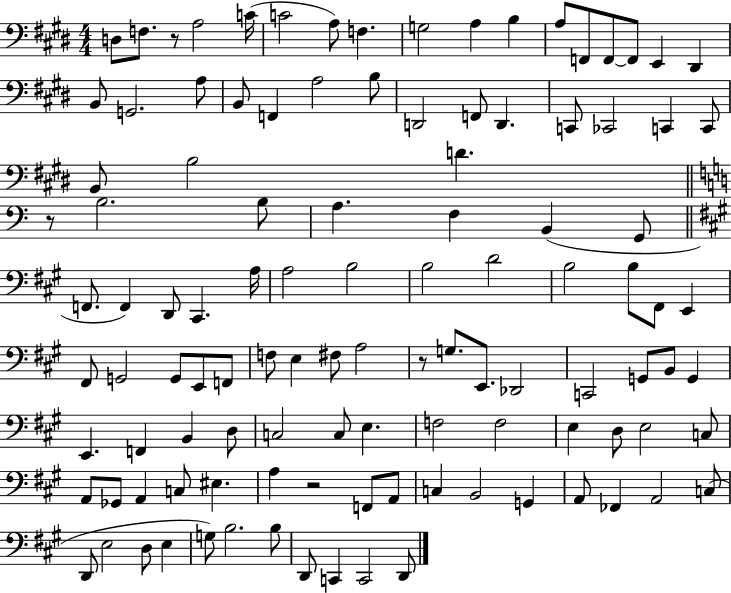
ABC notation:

X:1
T:
M:4/4
L:1/8
K:E clef=bass
=D, =F,3/2 z A,4 (=C/2 | =C4 A,) =F,3 | =G,4 A,2 B,2 | A, =F,, =F,,- =F,, E,,2 D,,2 |
B,, =G,,6 A, | B,, =F,,2 A,4 B, | =D,,4 =F,, =D,,3 | =C,, _C,,4 =C,,2 =C,, |
B,, B,4 =D3 ||
K:Am clef=bass
z B,6 B, | A,3 F,2 (B,,2 G,, ||
K:A clef=bass
=F,,3/2 =F,,2) D,, C,,3 A,/2 | A,4 B,4 | B,4 D4 | B,4 B, F,, E,,2 |
F,, =G,,4 =G,, E,, =F,, | =F, E,2 ^F, A,4 | z =G,3/2 E,,3/2 _D,,4 | =C,,4 =G,, B,, =G,,2 |
E,,3 =F,,2 B,,2 D, | =C,4 =C, E,3 | =F,4 =F,4 | E,2 D, E,4 =C, |
A,, _G,, A,,2 =C, ^E,3 | A,2 z4 =F,, A,, | =C,2 B,,4 =G,,2 | A,, _F,,2 A,,4 (=C, |
D,, E,4 D, E,2 | =G,) B,6 B, | D,, =C,,2 =C,,4 D,, |]